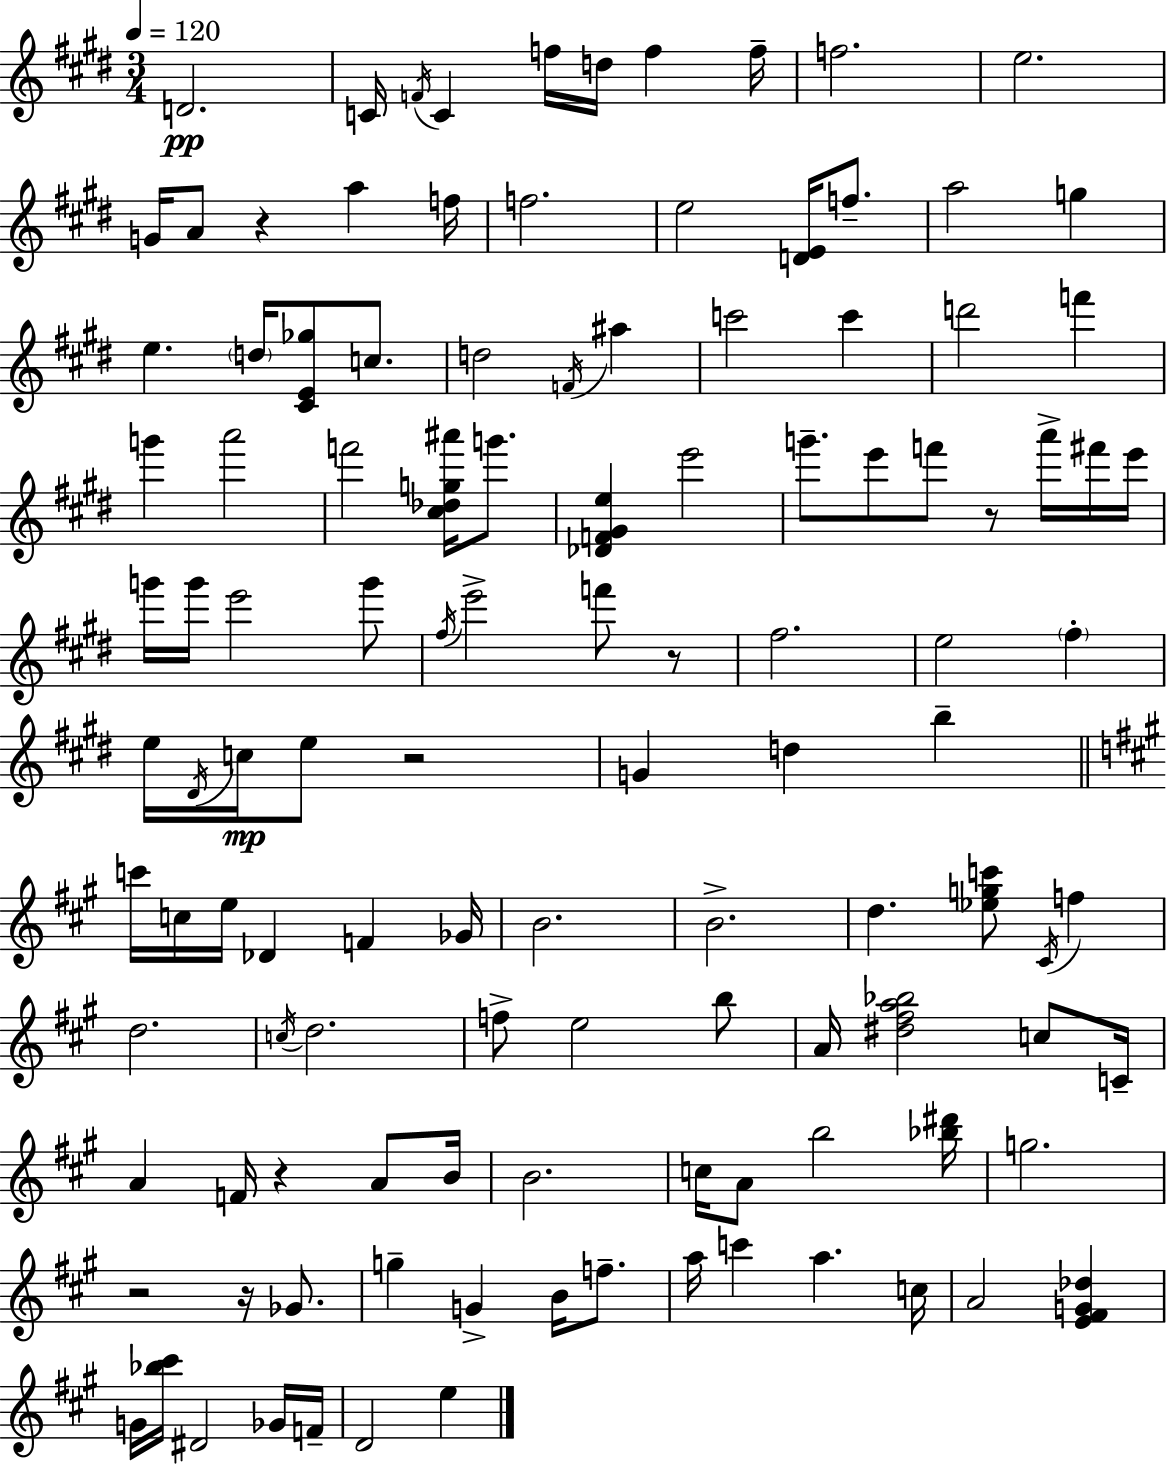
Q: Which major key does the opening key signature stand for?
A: E major